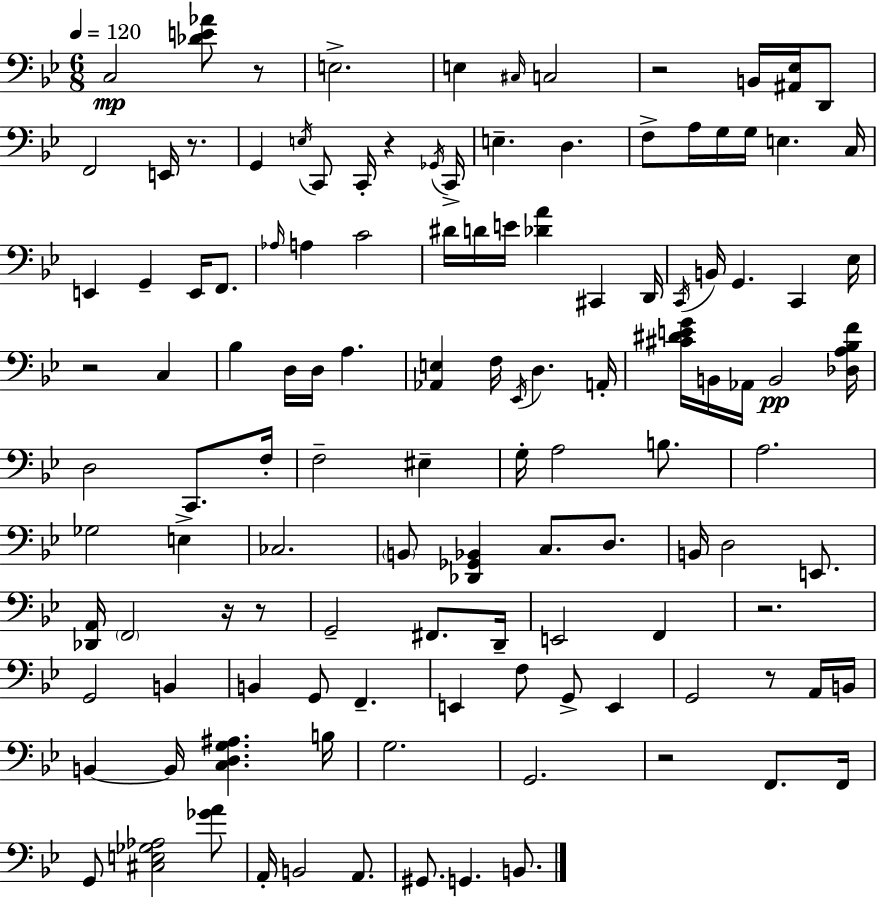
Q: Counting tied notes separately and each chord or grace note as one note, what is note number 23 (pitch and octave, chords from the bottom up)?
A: G3